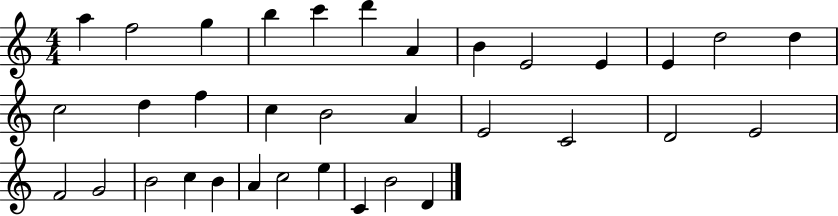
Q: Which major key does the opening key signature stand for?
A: C major